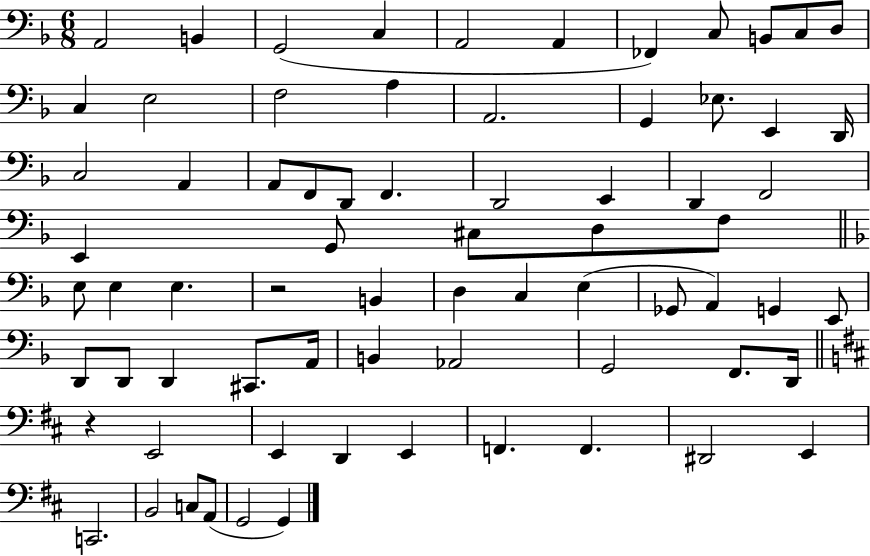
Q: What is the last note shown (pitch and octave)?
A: G2